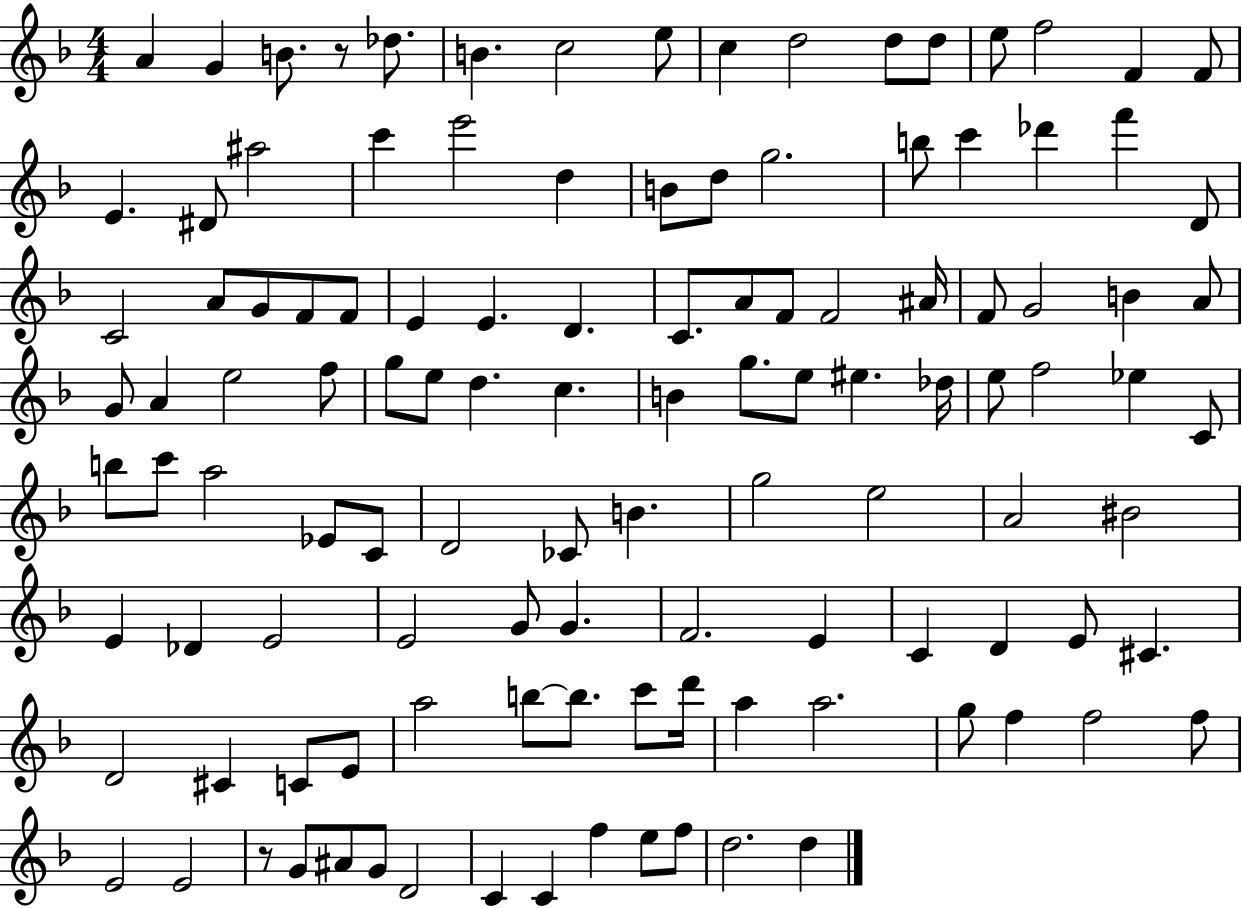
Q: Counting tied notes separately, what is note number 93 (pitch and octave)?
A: B5